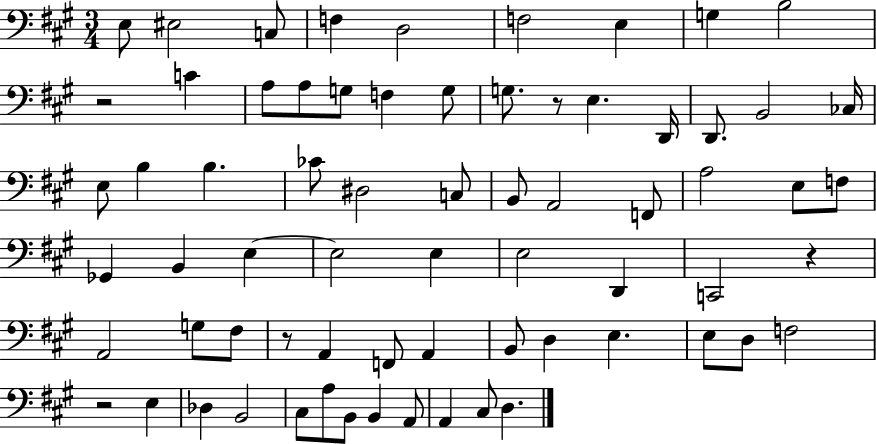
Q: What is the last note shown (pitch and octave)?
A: D3